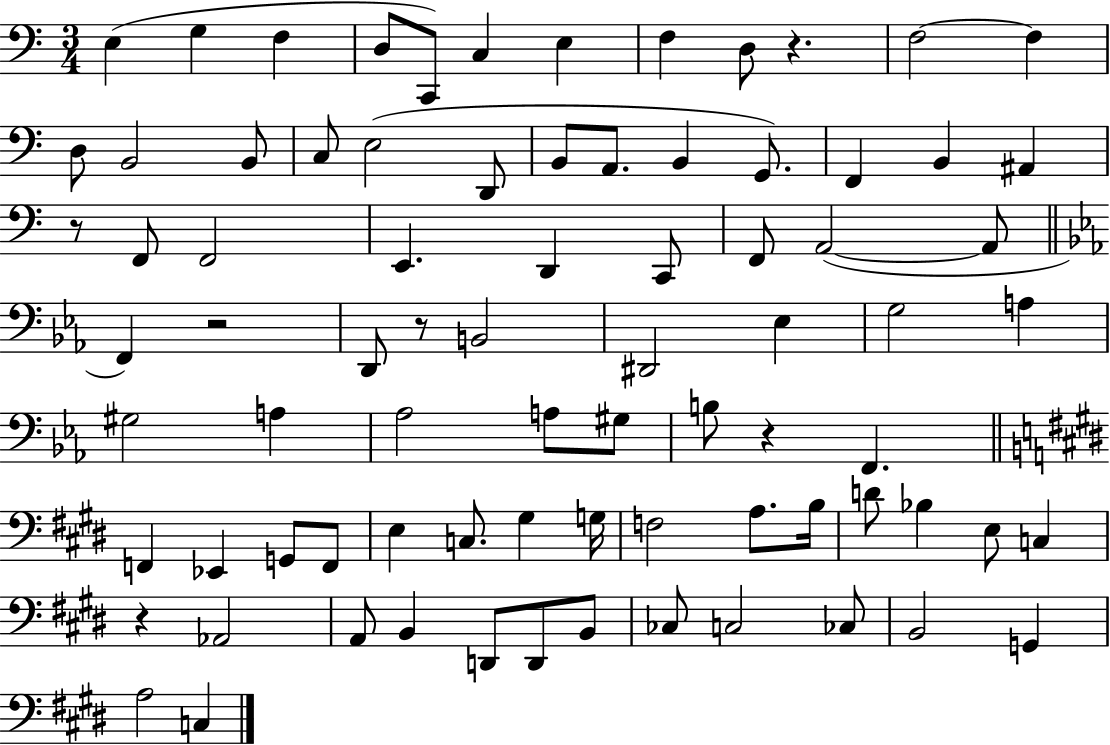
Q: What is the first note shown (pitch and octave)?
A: E3